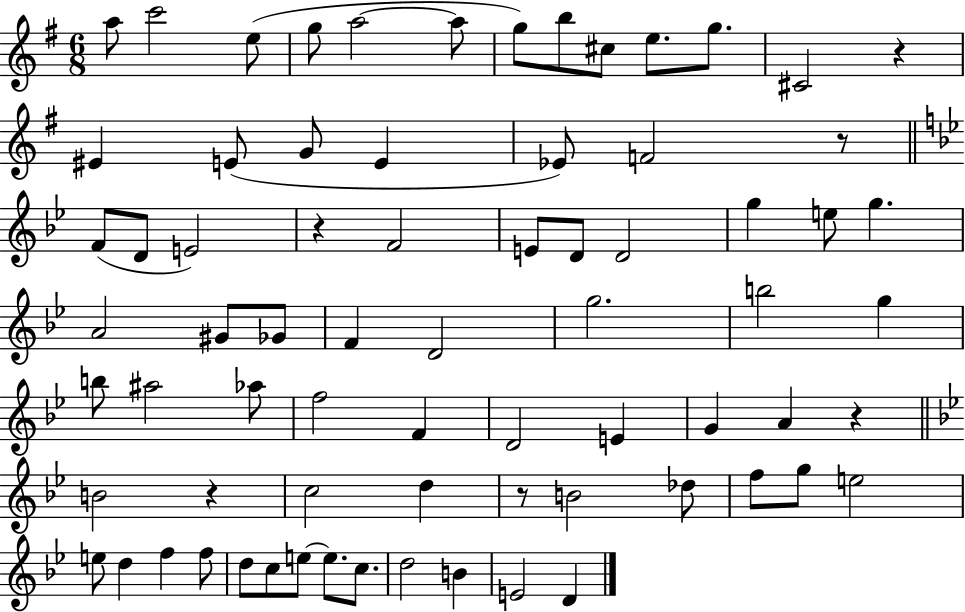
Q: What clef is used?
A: treble